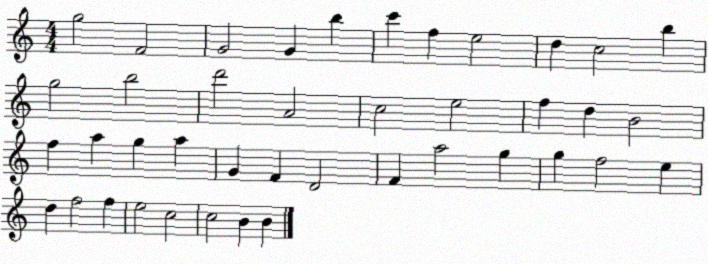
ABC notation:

X:1
T:
M:4/4
L:1/8
K:C
g4 F4 | G4 G2 b2 | c'2 f2 e4 | d2 c4 b2 |
g4 b4 | d'4 A4 | c4 e4 | f2 d2 B4 |
f2 a2 g2 a2 | G2 F2 D4 | F2 a4 g2 | g2 f4 e2 |
d2 f4 f2 | e4 c4 | c4 B2 B2 |]